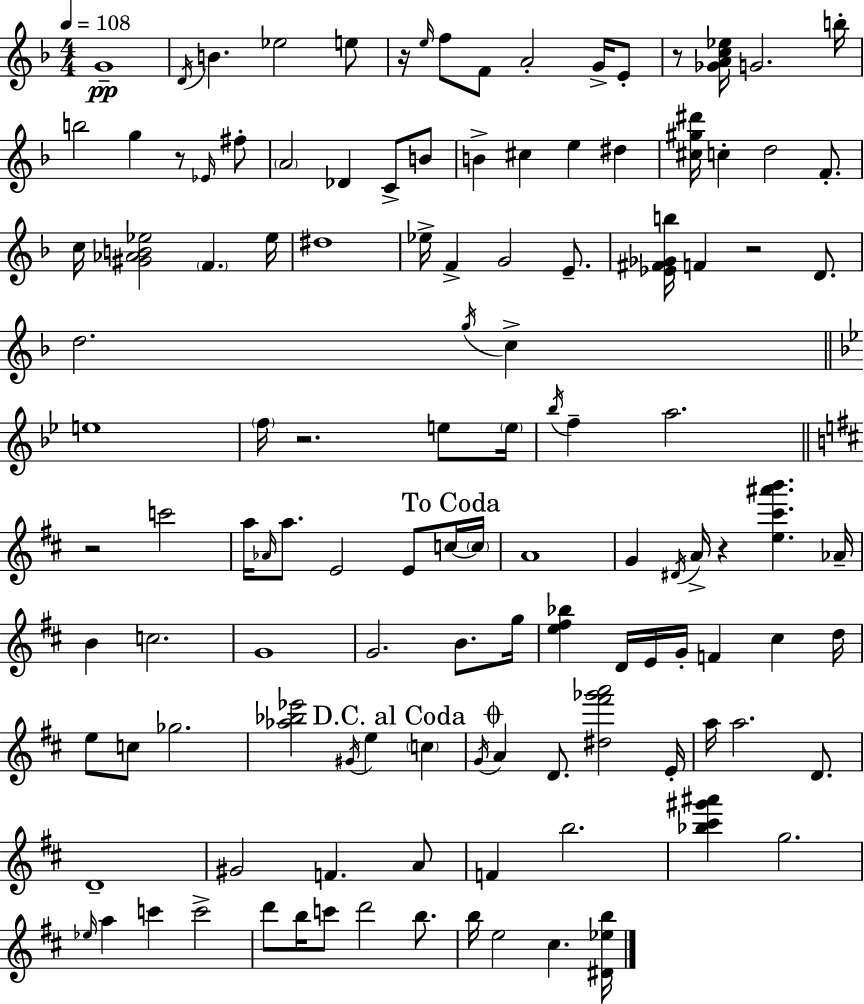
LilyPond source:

{
  \clef treble
  \numericTimeSignature
  \time 4/4
  \key f \major
  \tempo 4 = 108
  g'1--\pp | \acciaccatura { d'16 } b'4. ees''2 e''8 | r16 \grace { e''16 } f''8 f'8 a'2-. g'16-> e'8-. | r8 <ges' a' c'' ees''>16 g'2. b''16-. | \break b''2 g''4 r8 \grace { ees'16 } fis''8-. | \parenthesize a'2 des'4 c'8-> b'8 | b'4-> cis''4 e''4 dis''4 | <cis'' gis'' dis'''>16 c''4-. d''2 f'8.-. | \break c''16 <gis' aes' b' ees''>2 \parenthesize f'4. ees''16 | dis''1 | ees''16-> f'4-> g'2 e'8.-- | <ees' fis' ges' b''>16 f'4 r2 d'8. | \break d''2. \acciaccatura { g''16 } c''4-> | \bar "||" \break \key g \minor e''1 | \parenthesize f''16 r2. e''8 \parenthesize e''16 | \acciaccatura { bes''16 } f''4-- a''2. | \bar "||" \break \key b \minor r2 c'''2 | a''16 \grace { aes'16 } a''8. e'2 e'8 c''16~ \parenthesize c''16 | \once \override Score.RehearsalMark.break-visibility = #begin-of-line-invisible \once \override Score.RehearsalMark.self-alignment-X = #RIGHT \mark "To Coda" a'1 | g'4 \acciaccatura { dis'16 } a'16-> r4 <e'' cis''' ais''' b'''>4. aes'16-- | \break b'4 c''2. | g'1 | g'2. b'8. g''16 | <e'' fis'' bes''>4 d'16 e'16 g'16-. f'4 cis''4 d''16 | \break e''8 c''8 ges''2. | <aes'' bes'' ees'''>2 \acciaccatura { gis'16 } e''4 \parenthesize c''4 | \once \override Score.RehearsalMark.break-visibility = #begin-of-line-invisible \once \override Score.RehearsalMark.self-alignment-X = #RIGHT \mark "D.C. al Coda" \acciaccatura { g'16 } <>^\markup { \musicglyph "scripts.coda" } a'4 d'8. <dis'' fis''' ges''' a'''>2 e'16-. | a''16 a''2. d'8. | \break d'1-- | gis'2 f'4. a'8 | f'4 b''2. | <bes'' cis''' gis''' ais'''>4 g''2. | \break \grace { ees''16 } a''4 c'''4 c'''2-> | d'''8 b''16 c'''8 d'''2 b''8. | b''16 e''2 cis''4. <dis' ees'' b''>16 | \bar "|."
}